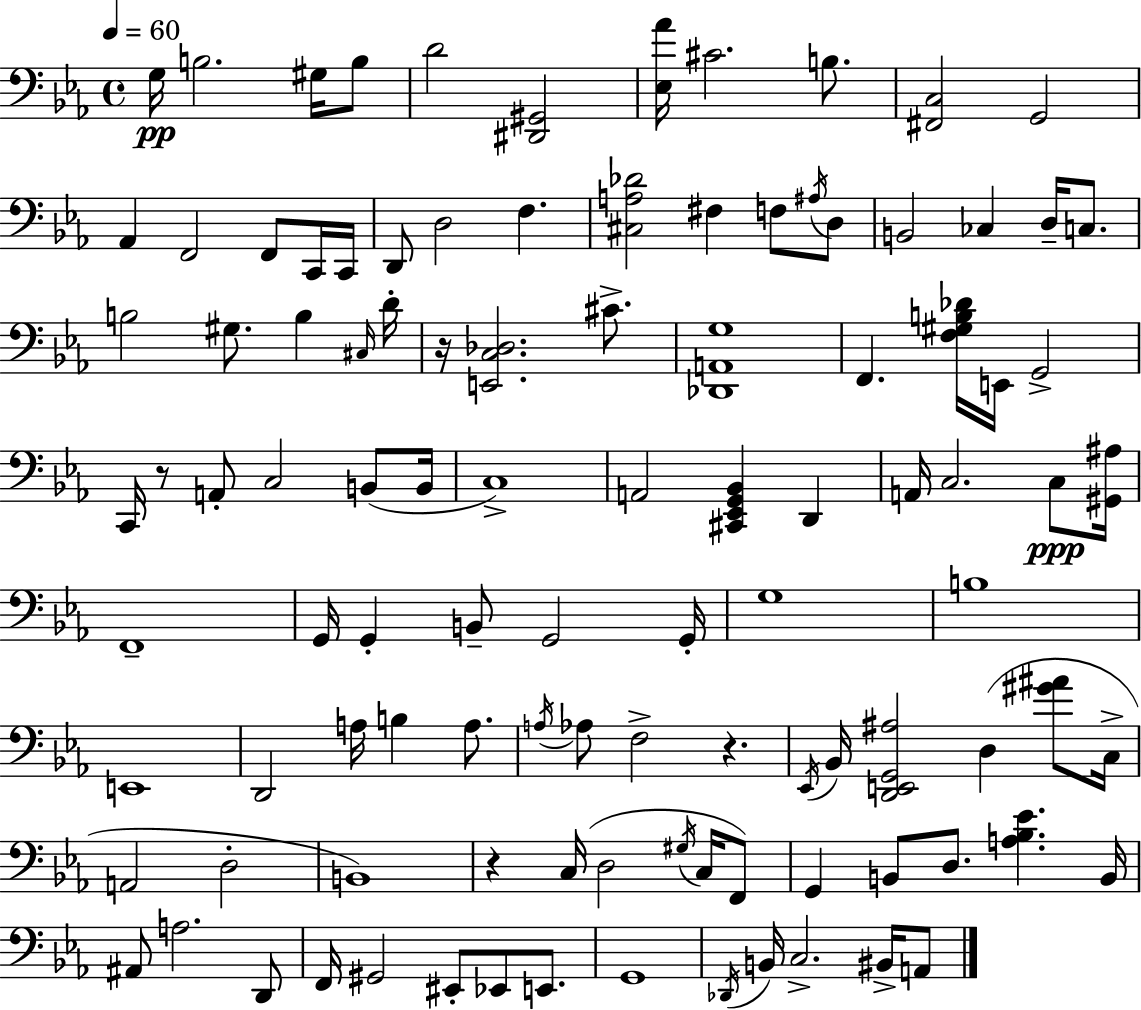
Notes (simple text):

G3/s B3/h. G#3/s B3/e D4/h [D#2,G#2]/h [Eb3,Ab4]/s C#4/h. B3/e. [F#2,C3]/h G2/h Ab2/q F2/h F2/e C2/s C2/s D2/e D3/h F3/q. [C#3,A3,Db4]/h F#3/q F3/e {A#3/s} D3/e B2/h Cb3/q D3/s C3/e. B3/h G#3/e. B3/q {C#3/s} D4/s R/s [E2,C3,Db3]/h. C#4/e. [Db2,A2,G3]/w F2/q. [F3,G#3,B3,Db4]/s E2/s G2/h C2/s R/e A2/e C3/h B2/e B2/s C3/w A2/h [C#2,Eb2,G2,Bb2]/q D2/q A2/s C3/h. C3/e [G#2,A#3]/s F2/w G2/s G2/q B2/e G2/h G2/s G3/w B3/w E2/w D2/h A3/s B3/q A3/e. {A3/s} Ab3/e F3/h R/q. {Eb2/s} Bb2/s [D2,E2,G2,A#3]/h D3/q [G#4,A#4]/e C3/s A2/h D3/h B2/w R/q C3/s D3/h {G#3/s} C3/s F2/e G2/q B2/e D3/e. [A3,Bb3,Eb4]/q. B2/s A#2/e A3/h. D2/e F2/s G#2/h E#2/e Eb2/e E2/e. G2/w {Db2/s} B2/s C3/h. B#2/s A2/e